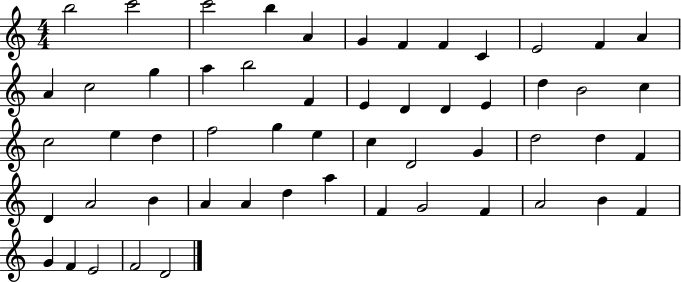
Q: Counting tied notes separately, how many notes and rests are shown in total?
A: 55